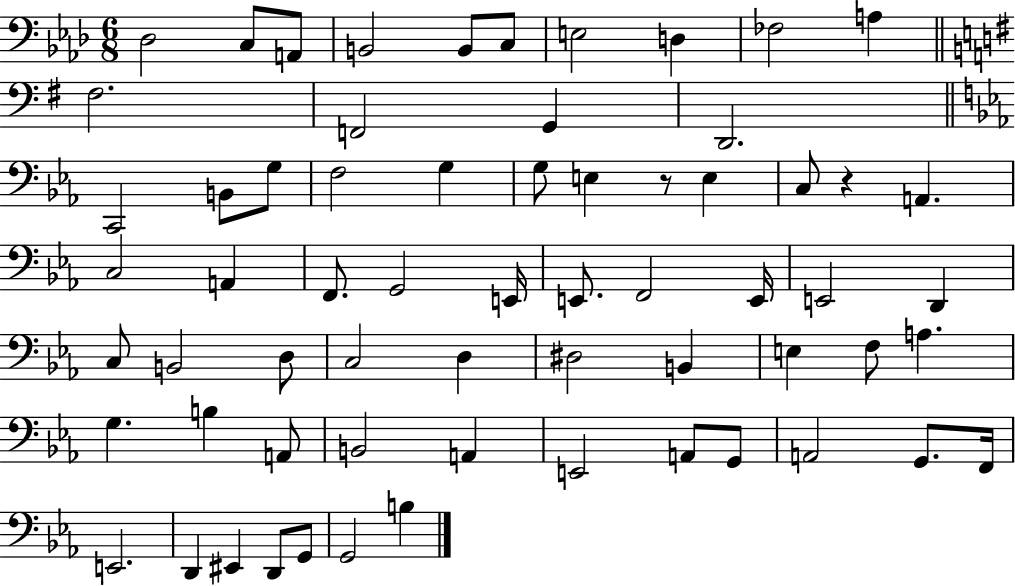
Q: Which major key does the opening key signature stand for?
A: Ab major